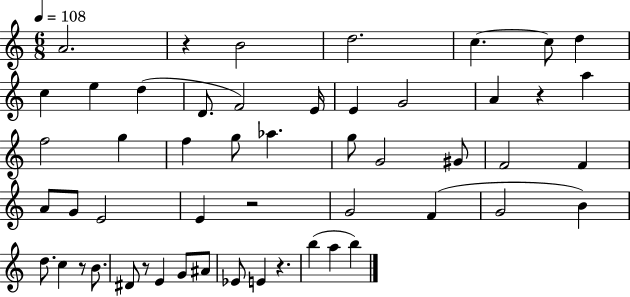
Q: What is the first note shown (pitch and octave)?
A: A4